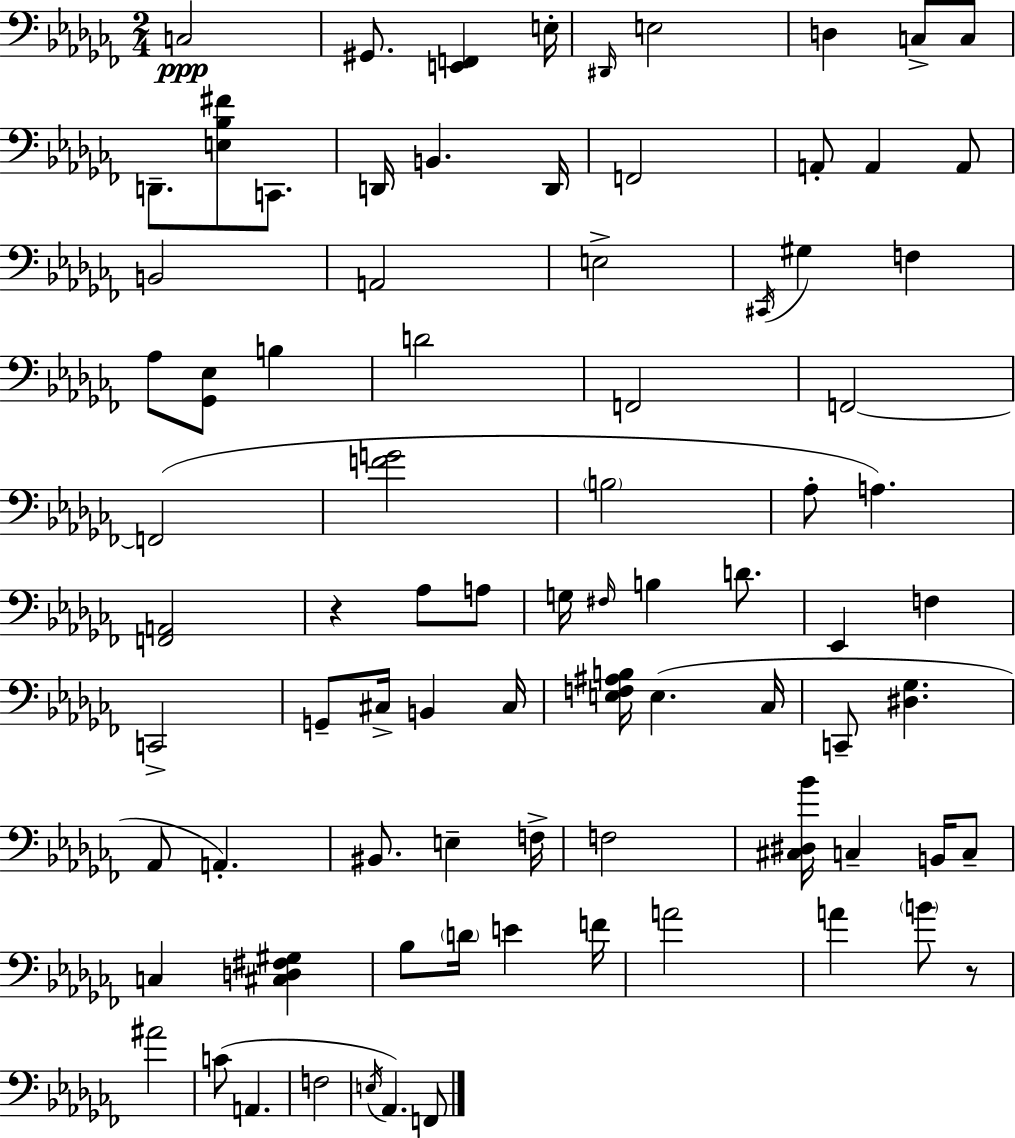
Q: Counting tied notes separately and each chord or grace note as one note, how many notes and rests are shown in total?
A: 83